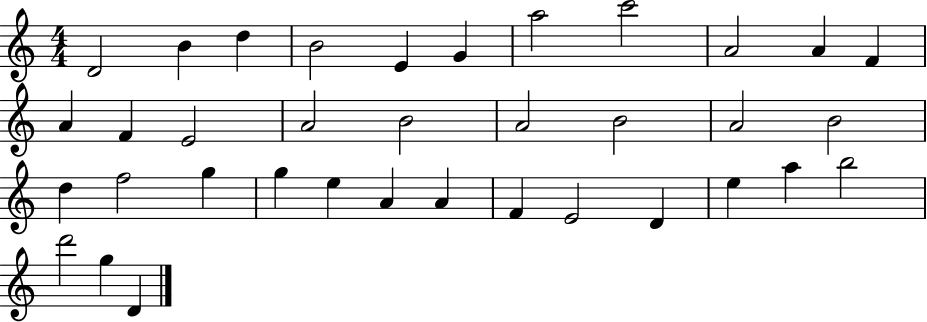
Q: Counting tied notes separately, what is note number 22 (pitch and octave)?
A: F5